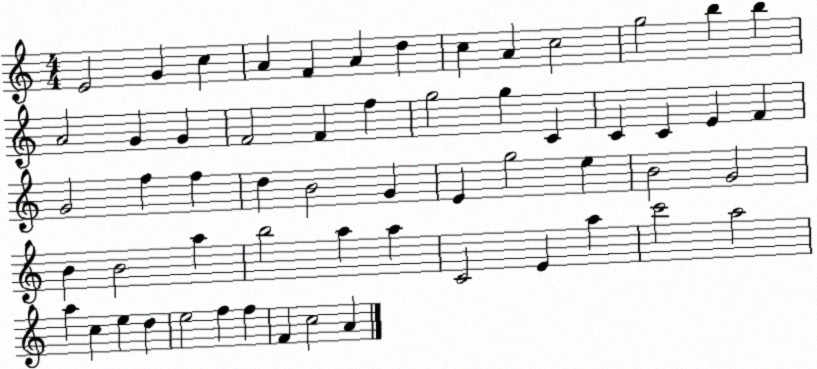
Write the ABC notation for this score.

X:1
T:
M:4/4
L:1/8
K:C
E4 G2 c2 | A2 F2 A2 d2 | c2 A2 c4 | g4 b2 b2 |
A4 G2 G2 | F4 F2 f2 | g4 g2 C2 | C2 C2 E2 F2 |
G4 f2 f2 | d2 B4 G2 | E2 g4 e2 | B4 G4 |
B2 B4 a2 | b4 a2 a2 | C4 E2 a2 | c'4 a4 |
a2 c2 e2 d2 | e4 f2 f2 | F2 c4 A2 |]